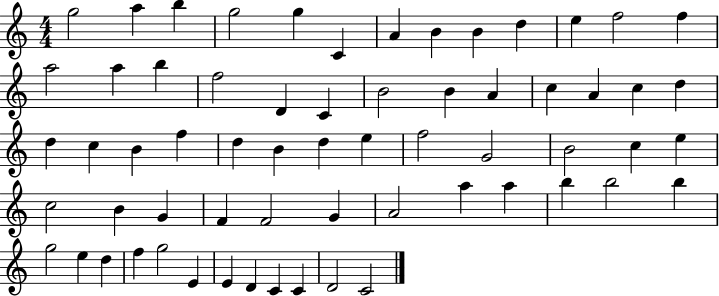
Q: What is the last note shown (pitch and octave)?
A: C4